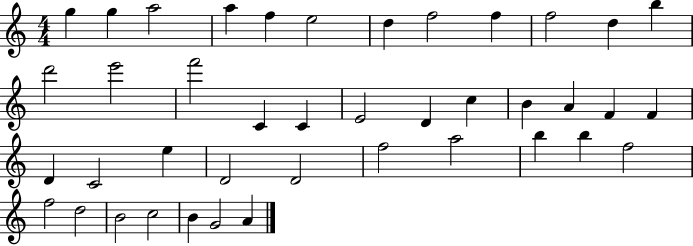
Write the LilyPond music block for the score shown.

{
  \clef treble
  \numericTimeSignature
  \time 4/4
  \key c \major
  g''4 g''4 a''2 | a''4 f''4 e''2 | d''4 f''2 f''4 | f''2 d''4 b''4 | \break d'''2 e'''2 | f'''2 c'4 c'4 | e'2 d'4 c''4 | b'4 a'4 f'4 f'4 | \break d'4 c'2 e''4 | d'2 d'2 | f''2 a''2 | b''4 b''4 f''2 | \break f''2 d''2 | b'2 c''2 | b'4 g'2 a'4 | \bar "|."
}